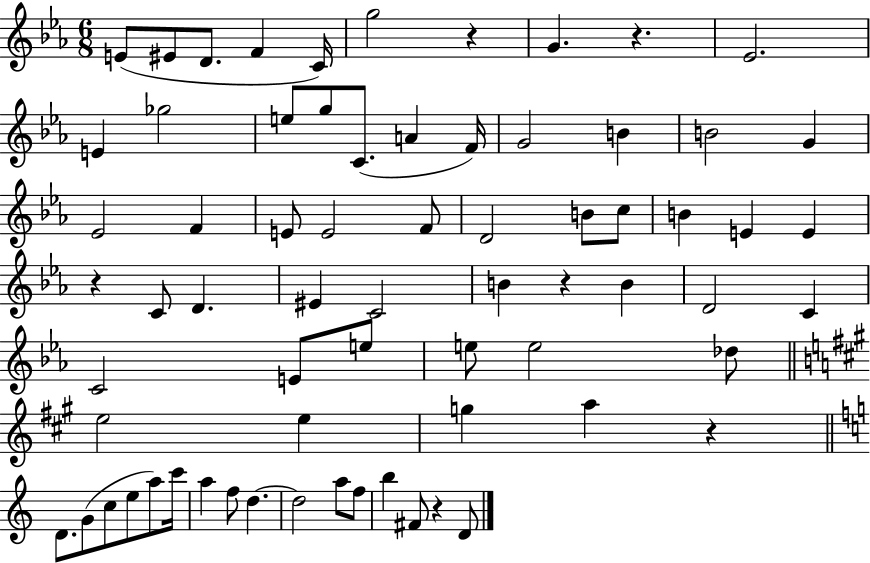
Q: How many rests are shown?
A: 6